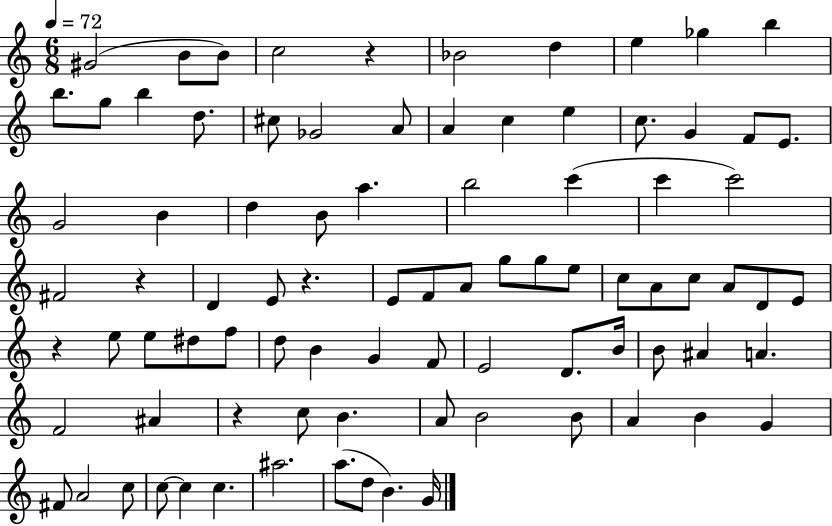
X:1
T:
M:6/8
L:1/8
Q:1/4=72
K:C
(^G4 B B) | c4 z2 | _B4 d2 | e2 _g2 b2 |
b3/2 g b2 d3/2 | ^c _G4 A | A2 c2 e2 | c3/2 G2 F E3/2 |
G4 B2 | d2 B a3 | b4 (c'2 | c'2 c'4) |
^F4 z2 | D2 E z3 | E F A g g e | c A c A D E |
z2 e e ^d f | d B2 G2 F | E4 D3/2 B/2 | B ^A2 =A3 |
F4 ^A2 | z2 c B3 | A B4 B | A2 B2 G2 |
^F A4 c | c- c2 c3 | ^a6 | (a3/2 d B3) G/2 |]